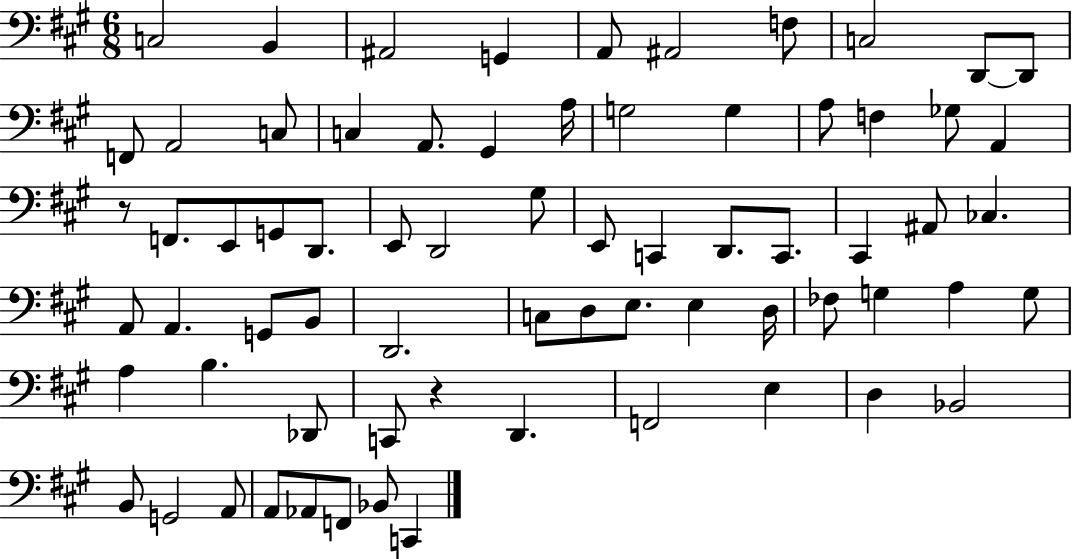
X:1
T:
M:6/8
L:1/8
K:A clef=bass
=C,4 B,,2 | ^A,,4 =G,,2 | A,, ^A,,4 =F, | =C,4 D,,- D,, |
=F,, A,,4 =C, | =C,2 A,,3/2 G,,2 A,/2 | =G,4 =G,2 | A, =F,2 _G, A,,2 |
z =F,,3/2 E,, =G,, D,,3/2 | E,, D,,4 G, | E,, =C,,2 D,,3/2 =C,,3/2 | C,,2 ^A,, _C,3 |
A,, A,,3 =G,, B,, | D,,6 | =C, D, E,3/2 E,2 D,/2 | _F, =G,2 A,2 =G, |
A,2 B,3 _D,, | =C,, z2 D,,3 | =F,,4 E,2 | D,2 _B,,4 |
B,, =G,,4 A,, | A,, _A,, =F,, _B,, =C,,2 |]